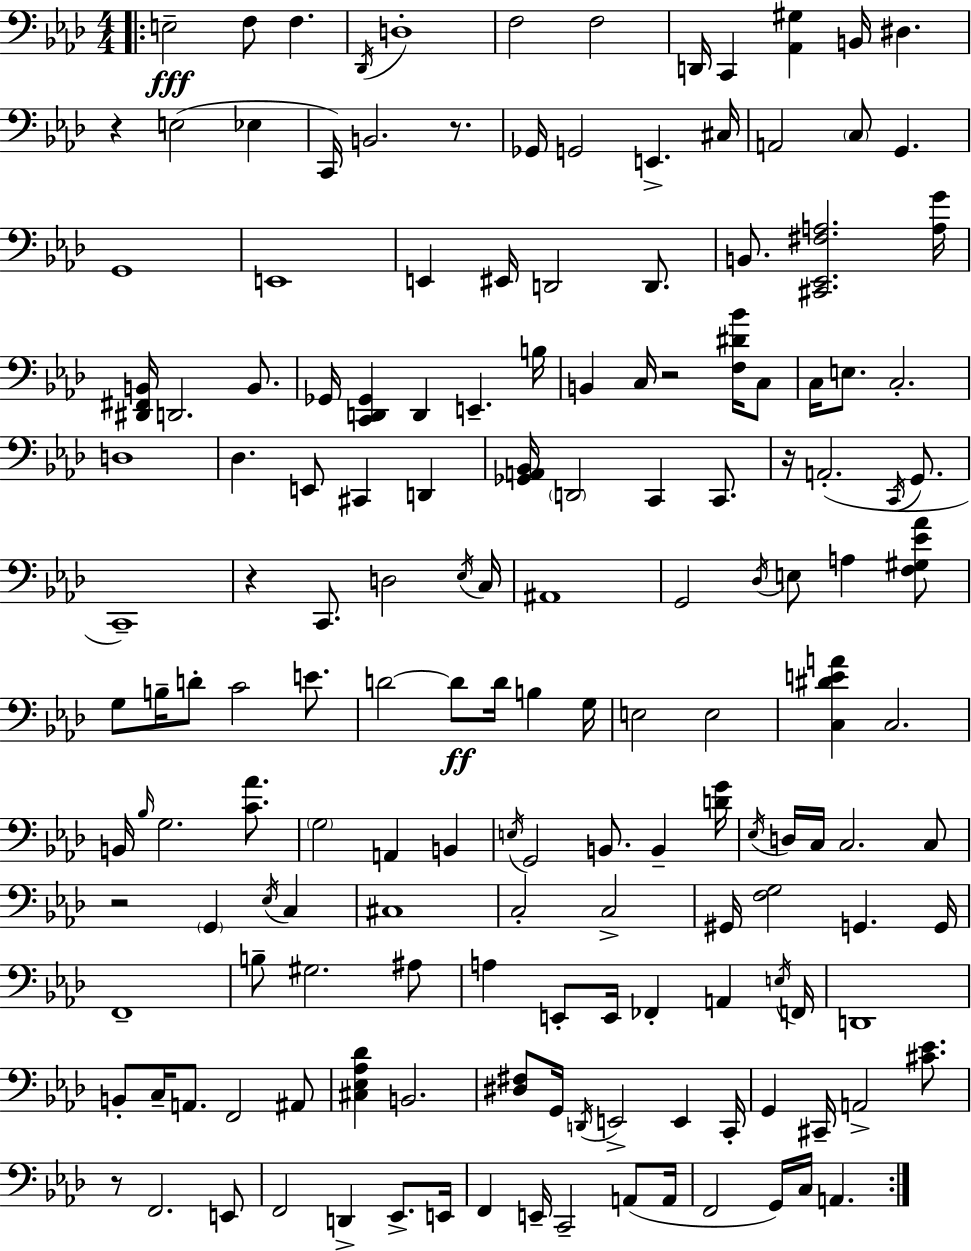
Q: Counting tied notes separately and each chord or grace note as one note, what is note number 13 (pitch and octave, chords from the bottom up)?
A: E3